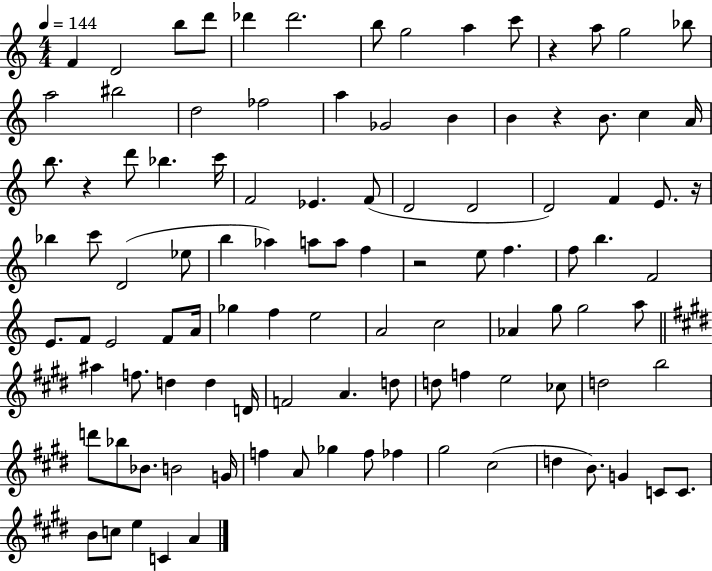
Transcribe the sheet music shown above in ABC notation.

X:1
T:
M:4/4
L:1/8
Q:1/4=144
K:C
F2 D4 b d' | _d'2 _d'6 | b g4 a2 c' | z2 a g4 _b |
a4 ^b4 | d4 _f4 | a2 _G4 B2 | B2 z2 B3/2 c2 A/2 |
b3/2 z2 d' _b3 c'/2 | F4 _E3 (F | D4 D4 | D4) F2 E3/2 z/2 |
_b2 c' (D4 _e | b2 _a2) =a =a f2 | z4 e f3 | f b3 F4 |
E3/2 F E4 F A/2 | _g2 f2 e4 | A4 c4 | _A2 g g4 =a ||
K:E
^a2 =f3/2 =d2 =d2 =D/2 | =F4 A3 =d | =d =f2 e4 _c | =d4 b4 |
=d' _b _B3/2 =B4 =G/2 | =f2 A _g2 =f _f2 | g4 (c4 | =d2 B3/2) =G2 =C =C3/2 |
B =c e2 =C2 A2 |]